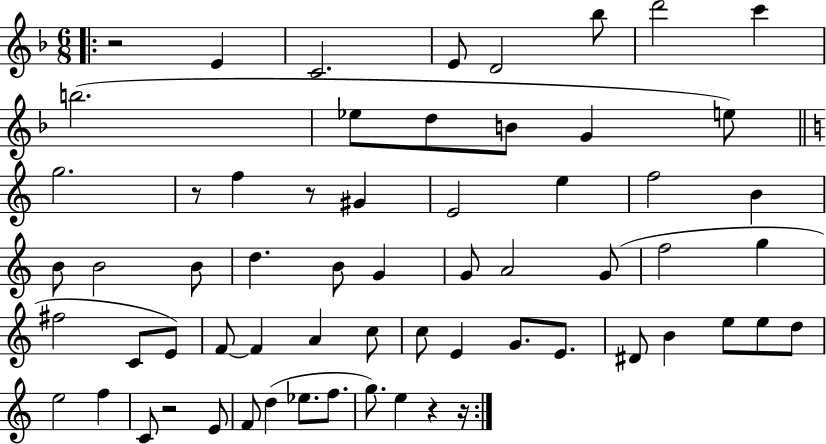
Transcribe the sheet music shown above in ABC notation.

X:1
T:
M:6/8
L:1/8
K:F
|: z4 E2 | C6 | E D4 b | d'4 c'2 |
(=b6 | _e d =B G2 =e) ||
K:C
g6 | z f2 z ^G2 | E4 e2 | f4 B2 |
B B4 B | d3 B G2 | G A4 (G | f4 g2 |
^f4 C E) | F- F2 A2 c | c E2 G3/2 E3/2 | ^D B2 e e =d |
e4 f2 | C z4 E | F (d2 _e3/2 f3/2 | g3/2) e2 z2 z/2 :|